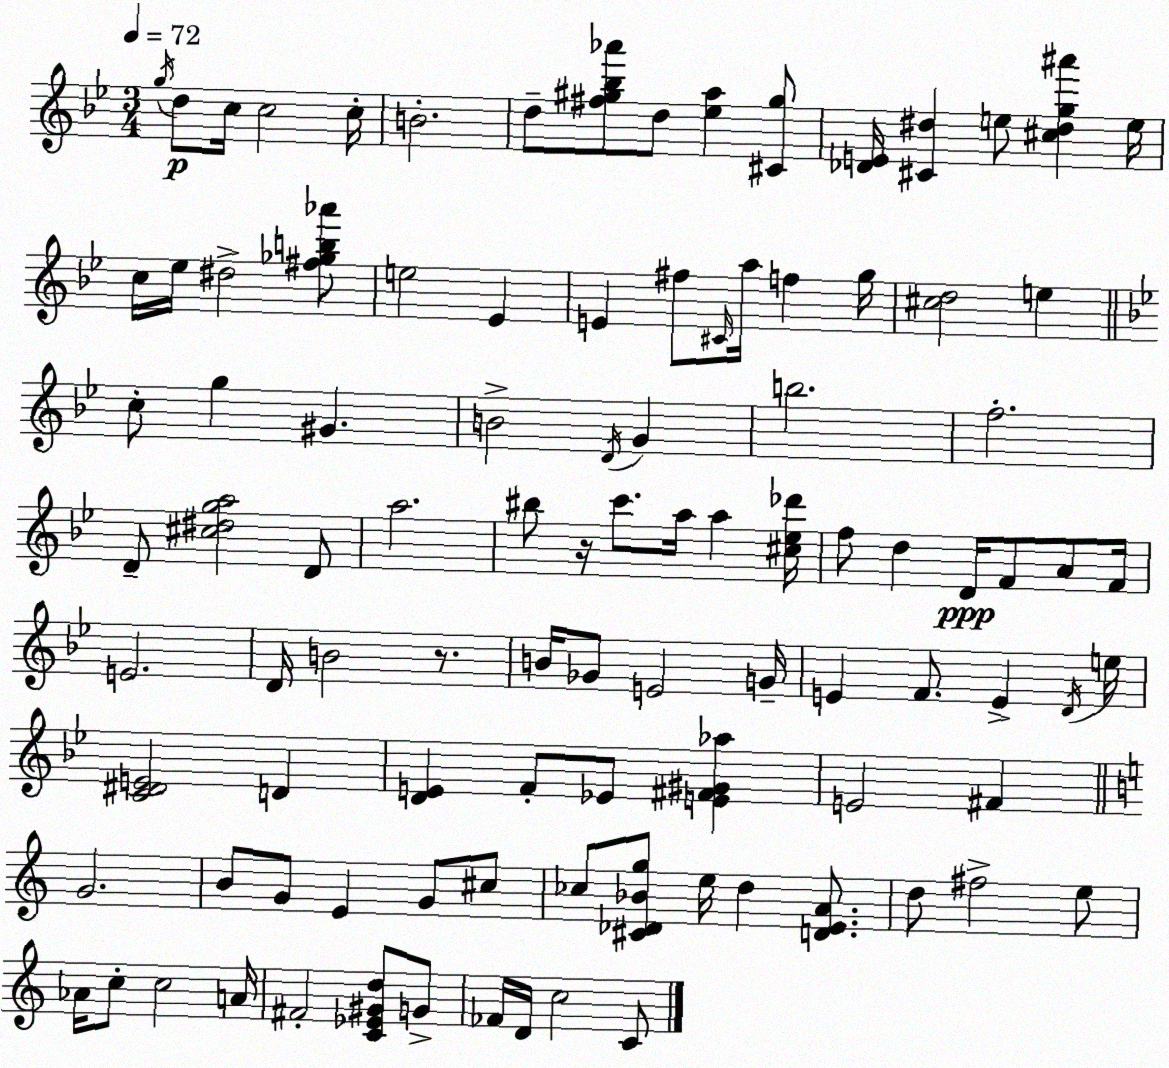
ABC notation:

X:1
T:
M:3/4
L:1/8
Q:1/4=72
K:Gm
{/g/2} !p!d c/2 c4 .c/2 | .=B6 | !tenuto!d [^f^gb_a'] d [e=a]2 [^C^g] | [_D=E]/2 [^C^d]2 =e [^c^dg^a']2 =e/2 |
c/2 e/2 !accent!^d4 [^f_g=b_a'] | =e4 _E2 | =E2 ^f {^C/2} a/2 =f2 g/2 | [^cd]4 =e2 ||
K:Bb
.c g2 ^G3 | !accent!=B4 {/D/2} G2 | =b6 | .f6 |
!tenuto!D [^c^dga]4 =D | a6 | ^b z/2 c'3/2 a/2 a2 [^ce_d']/2 | f d2 !ppp!D/2 F A F/2 |
=E6 | D/2 =B4 z3/2 | =B/2 _G =E4 !tenuto!=G/2 | =E2 F3/2 !accent!=E2 {/D/2} =e/2 |
[C^D=E]4 =D2 | [D=E]2 .F _E [=E^F^G_a]2 | =E4 ^F2 ||
K:C
G6 | B G E2 G ^c | _c [^C_D_Bg] e/2 =d2 [=DEA]3/2 | d !accent!^f4 e |
_A/2 .c c4 =A/2 | .^F4 [C_E^Gd] !accent!=G | _F/2 D/2 c4 C |]